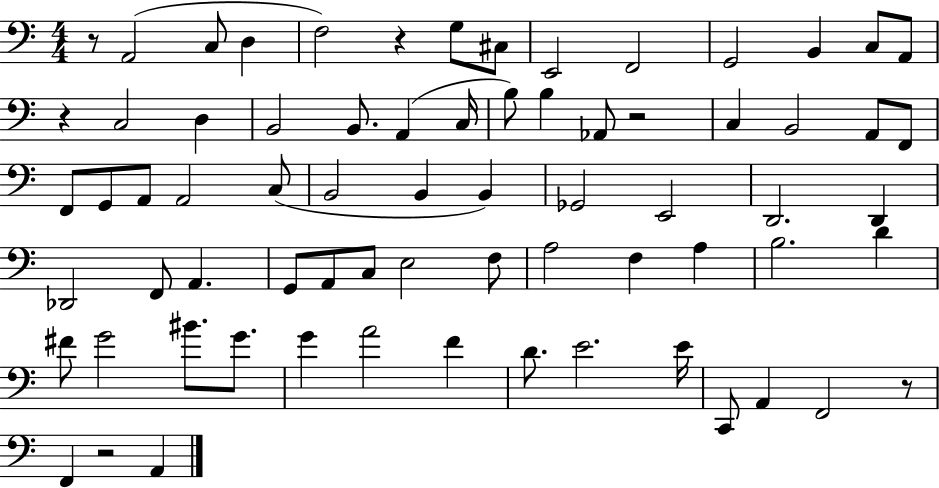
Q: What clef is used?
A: bass